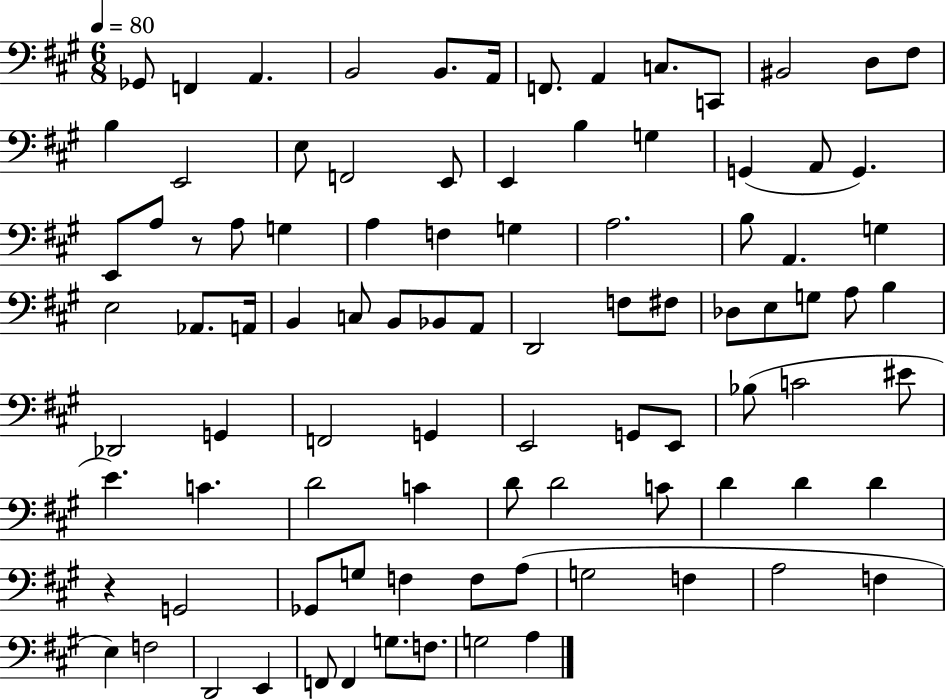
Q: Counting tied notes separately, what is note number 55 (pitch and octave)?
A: G2